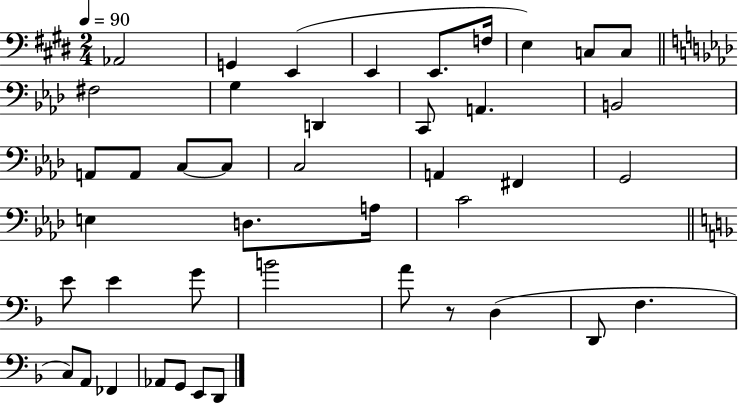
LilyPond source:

{
  \clef bass
  \numericTimeSignature
  \time 2/4
  \key e \major
  \tempo 4 = 90
  aes,2 | g,4 e,4( | e,4 e,8. f16 | e4) c8 c8 | \break \bar "||" \break \key aes \major fis2 | g4 d,4 | c,8 a,4. | b,2 | \break a,8 a,8 c8~ c8 | c2 | a,4 fis,4 | g,2 | \break e4 d8. a16 | c'2 | \bar "||" \break \key f \major e'8 e'4 g'8 | b'2 | a'8 r8 d4( | d,8 f4. | \break c8) a,8 fes,4 | aes,8 g,8 e,8 d,8 | \bar "|."
}